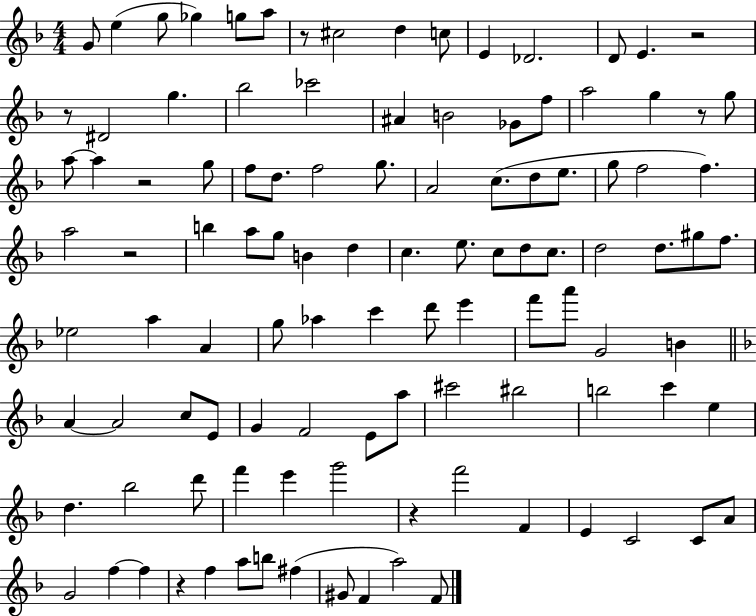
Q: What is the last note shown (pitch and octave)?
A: F4